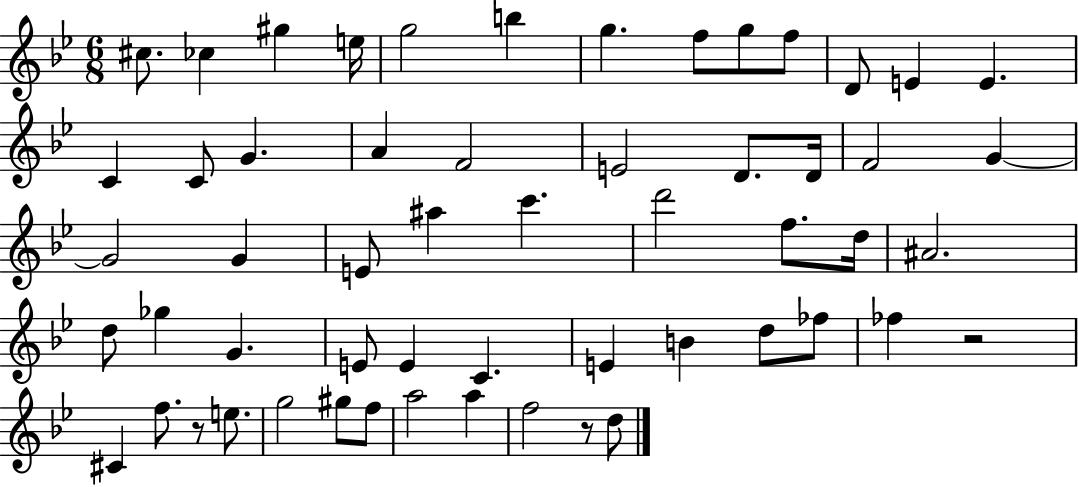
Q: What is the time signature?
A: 6/8